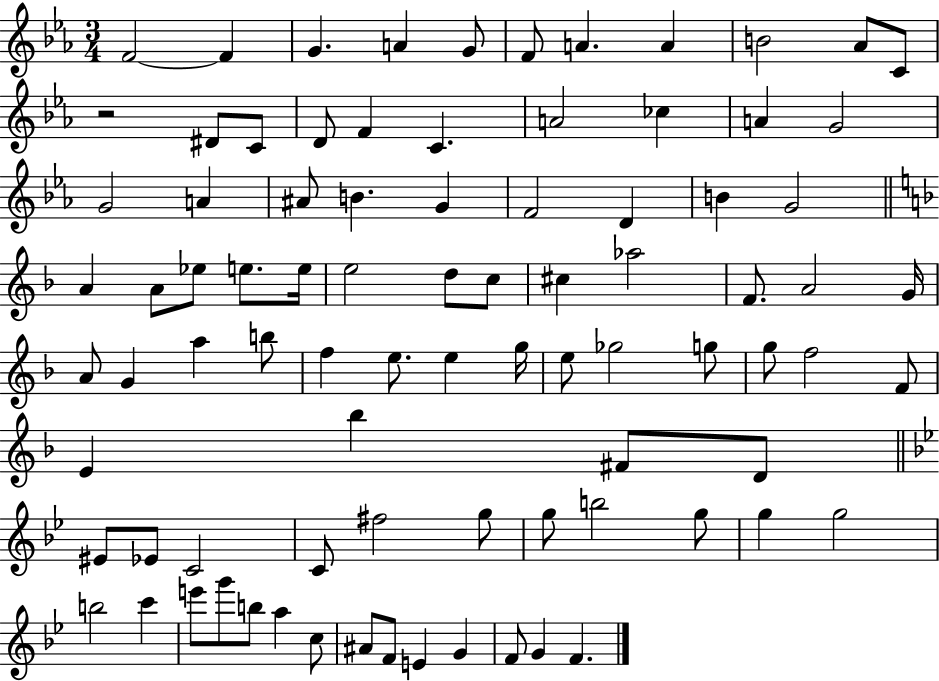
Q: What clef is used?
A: treble